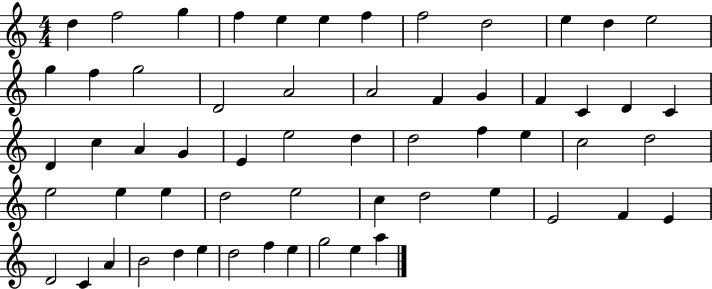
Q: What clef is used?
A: treble